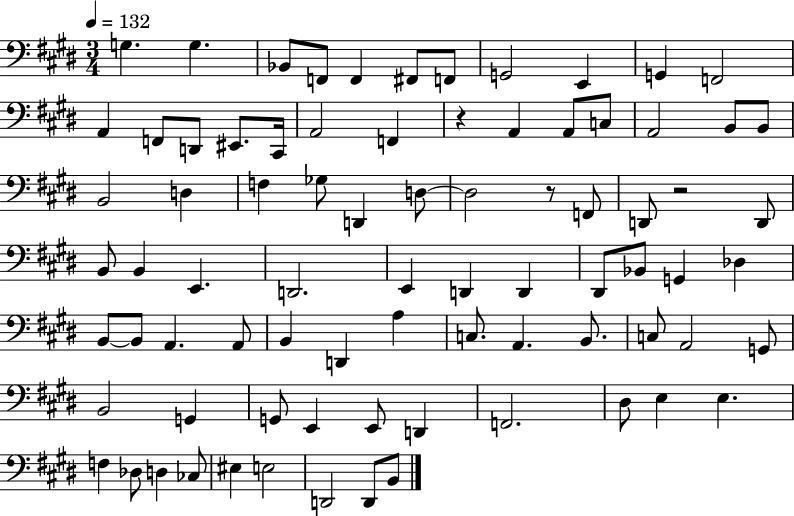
{
  \clef bass
  \numericTimeSignature
  \time 3/4
  \key e \major
  \tempo 4 = 132
  g4. g4. | bes,8 f,8 f,4 fis,8 f,8 | g,2 e,4 | g,4 f,2 | \break a,4 f,8 d,8 eis,8. cis,16 | a,2 f,4 | r4 a,4 a,8 c8 | a,2 b,8 b,8 | \break b,2 d4 | f4 ges8 d,4 d8~ | d2 r8 f,8 | d,8 r2 d,8 | \break b,8 b,4 e,4. | d,2. | e,4 d,4 d,4 | dis,8 bes,8 g,4 des4 | \break b,8~ b,8 a,4. a,8 | b,4 d,4 a4 | c8. a,4. b,8. | c8 a,2 g,8 | \break b,2 g,4 | g,8 e,4 e,8 d,4 | f,2. | dis8 e4 e4. | \break f4 des8 d4 ces8 | eis4 e2 | d,2 d,8 b,8 | \bar "|."
}